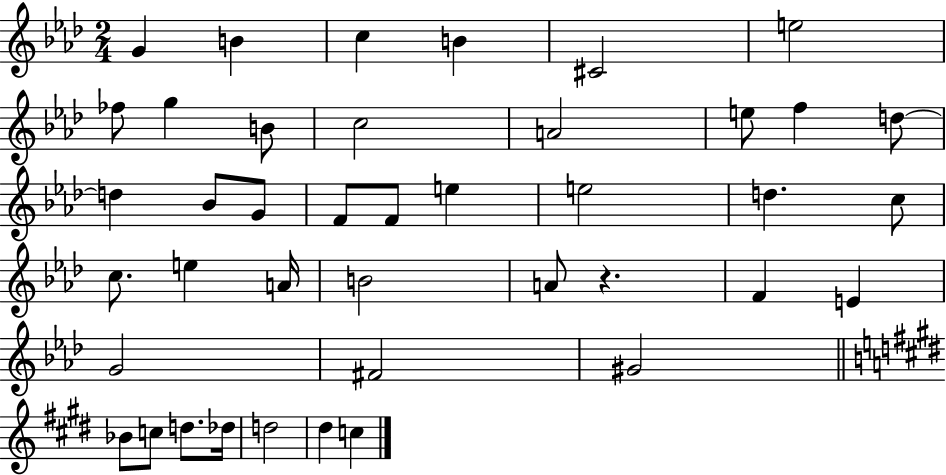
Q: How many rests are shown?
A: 1